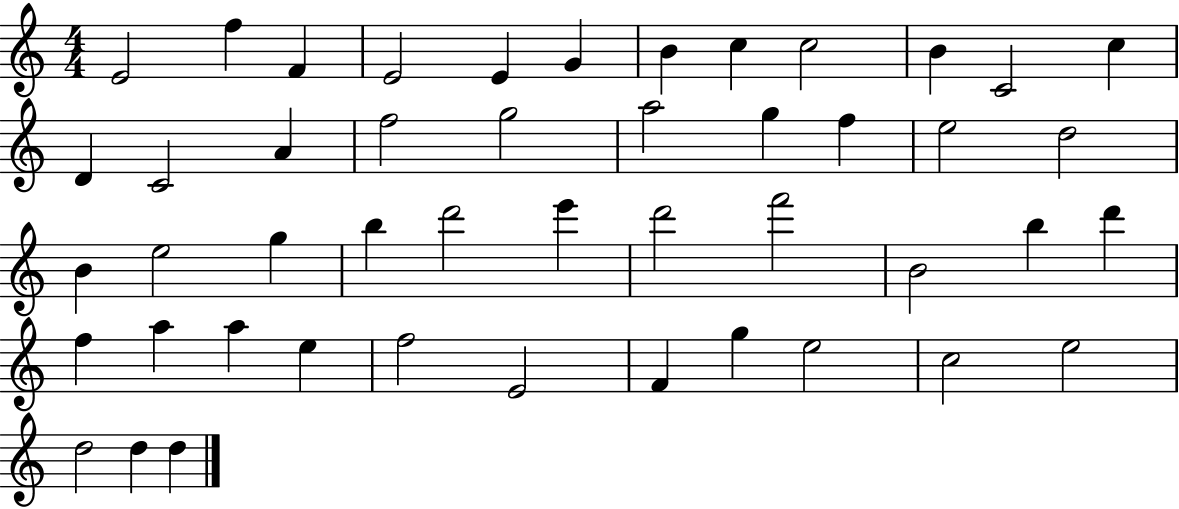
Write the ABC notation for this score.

X:1
T:
M:4/4
L:1/8
K:C
E4 f2 F2 | E4 E2 G2 | B2 c2 c4 | B2 C4 c2 |
D2 C4 A2 | f4 g4 | a4 g2 f2 | e4 d4 |
B2 e4 g2 | b2 d'4 e'2 | d'4 f'4 | B4 b2 d'2 |
f2 a2 a2 e2 | f4 E4 | F2 g2 e4 | c4 e4 |
d4 d2 d2 |]